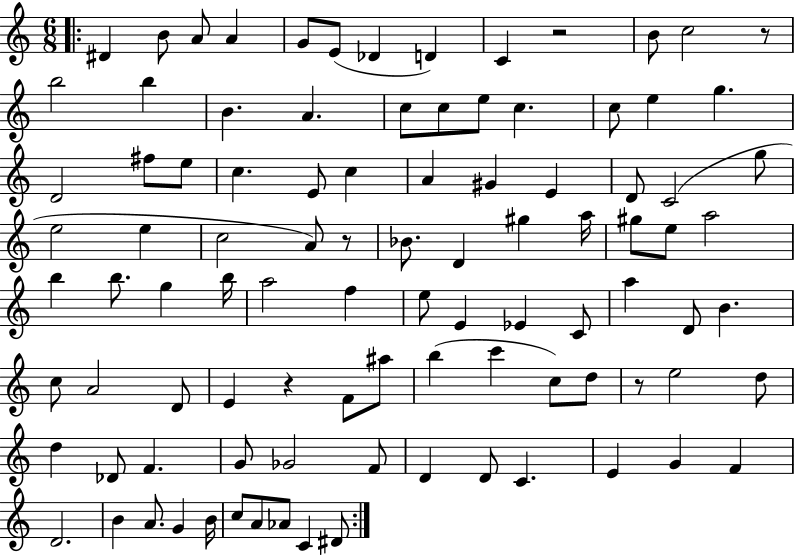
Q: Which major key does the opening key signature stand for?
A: C major